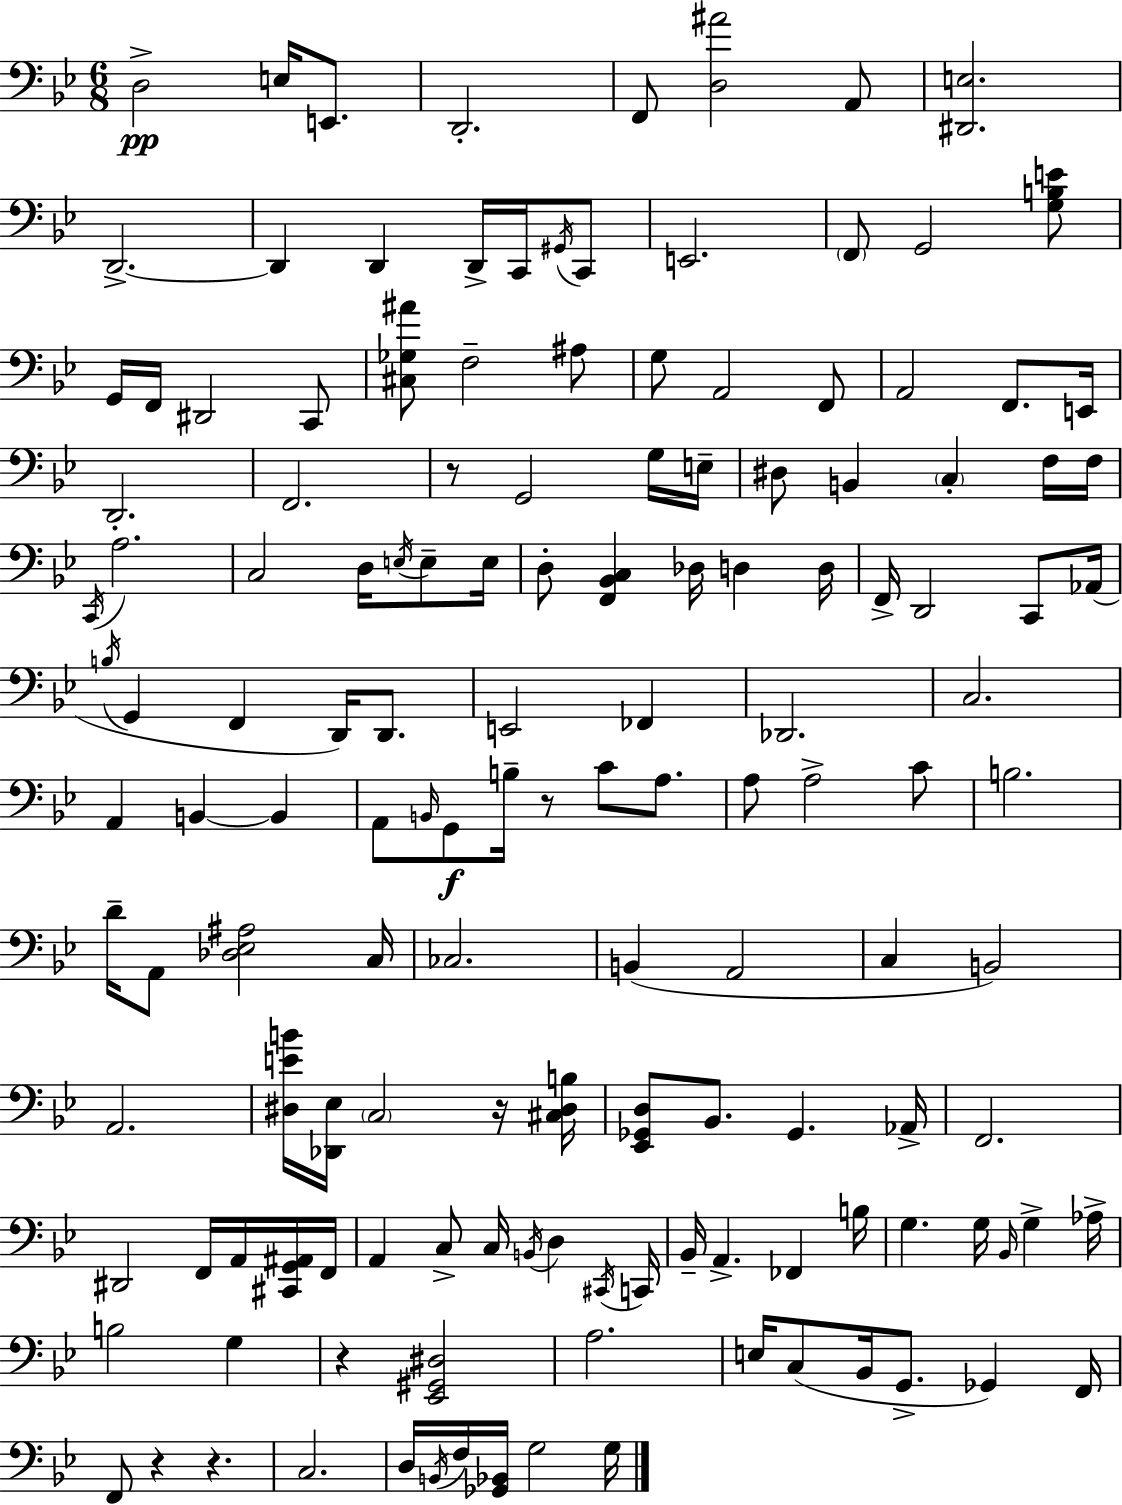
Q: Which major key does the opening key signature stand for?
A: Bb major